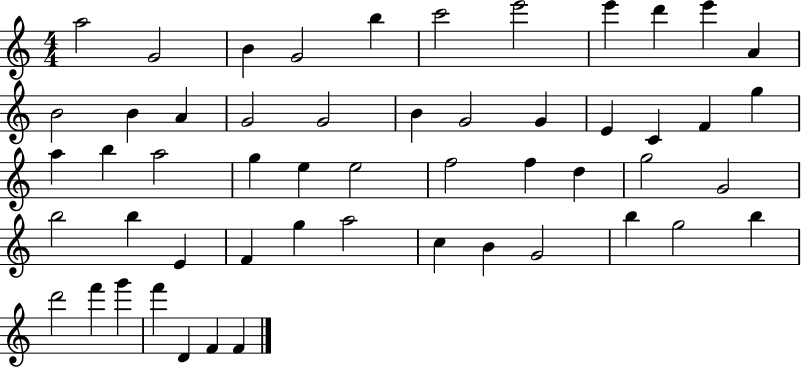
A5/h G4/h B4/q G4/h B5/q C6/h E6/h E6/q D6/q E6/q A4/q B4/h B4/q A4/q G4/h G4/h B4/q G4/h G4/q E4/q C4/q F4/q G5/q A5/q B5/q A5/h G5/q E5/q E5/h F5/h F5/q D5/q G5/h G4/h B5/h B5/q E4/q F4/q G5/q A5/h C5/q B4/q G4/h B5/q G5/h B5/q D6/h F6/q G6/q F6/q D4/q F4/q F4/q